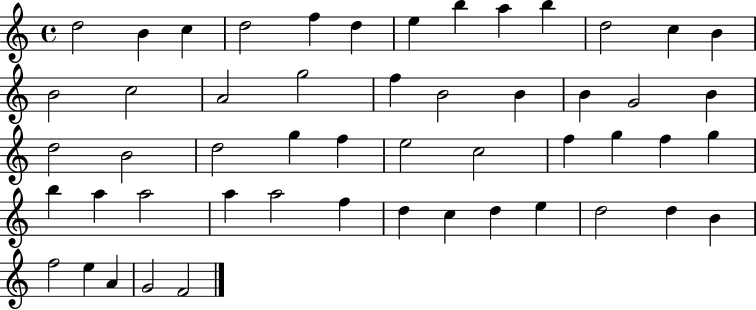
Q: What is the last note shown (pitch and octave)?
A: F4